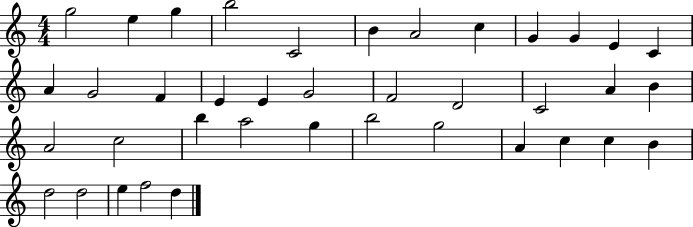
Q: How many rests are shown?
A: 0